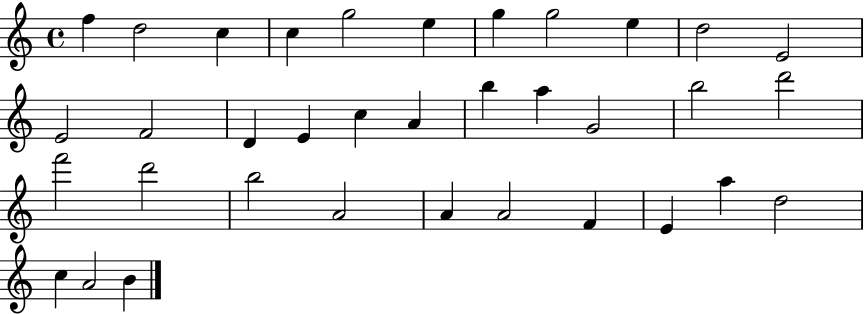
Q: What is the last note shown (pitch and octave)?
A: B4